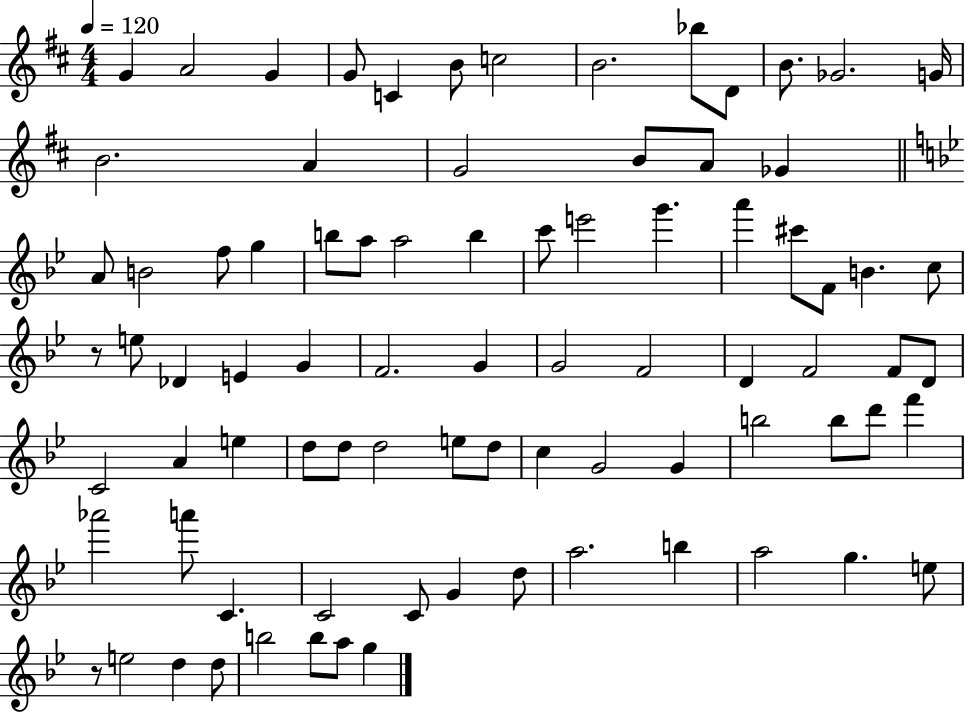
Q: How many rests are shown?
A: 2